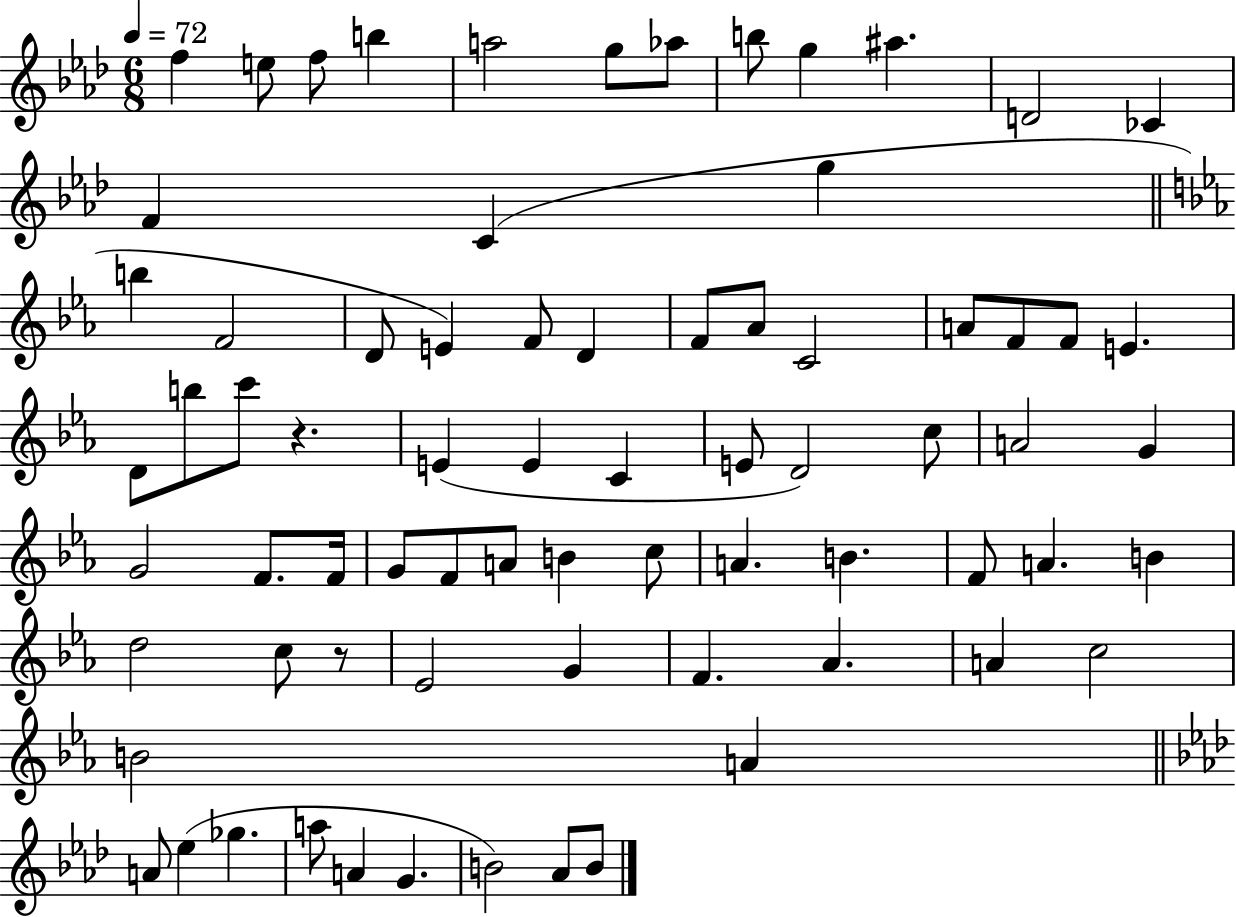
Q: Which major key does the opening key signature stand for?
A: Ab major